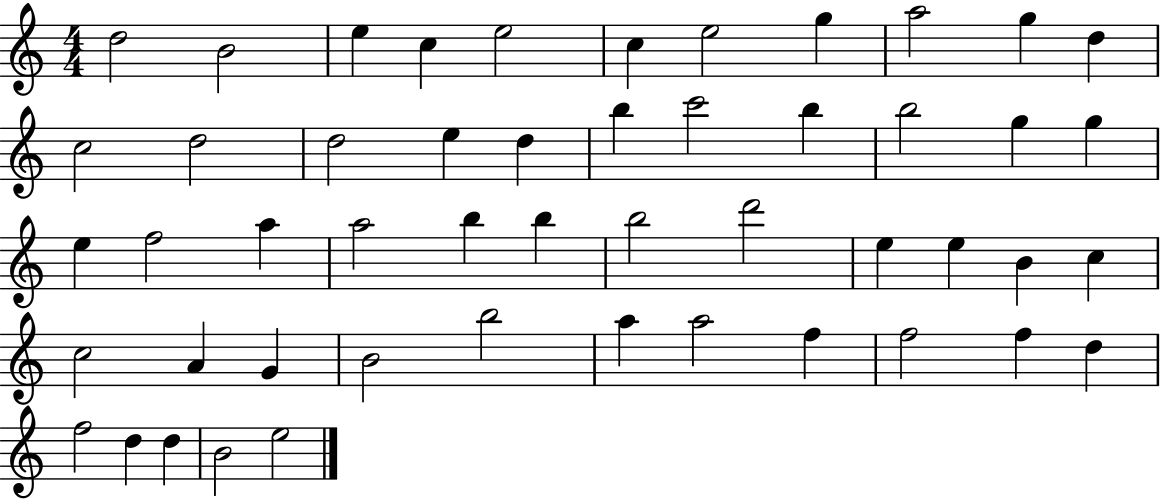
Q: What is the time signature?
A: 4/4